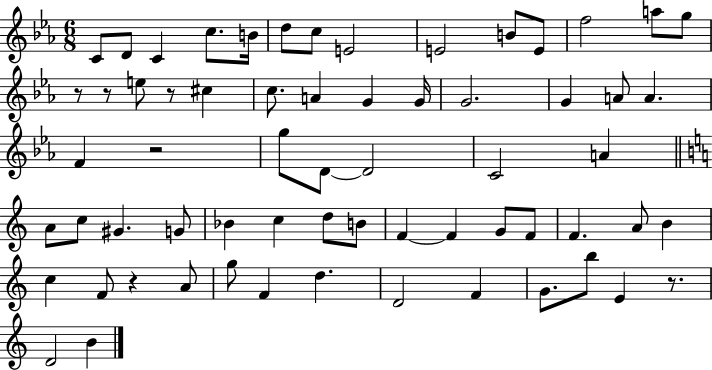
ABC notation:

X:1
T:
M:6/8
L:1/8
K:Eb
C D C2 c3/2 =B/2 | d c =E4 | =E4 =B =E | f4 =a g |
z z =e z ^c2 | c3/2 =A2 G2 G/2 | G6 | G2 =A =A3 |
F2 z4 | g D- D4 | C4 =A2 ||
K:Am
A c ^G3 =G | _B2 c2 d =B | F2- F2 G F | F3 A B2 |
c2 F z2 A | g F2 d3 | D4 F2 | G3/2 b E2 z3/2 |
D4 B2 |]